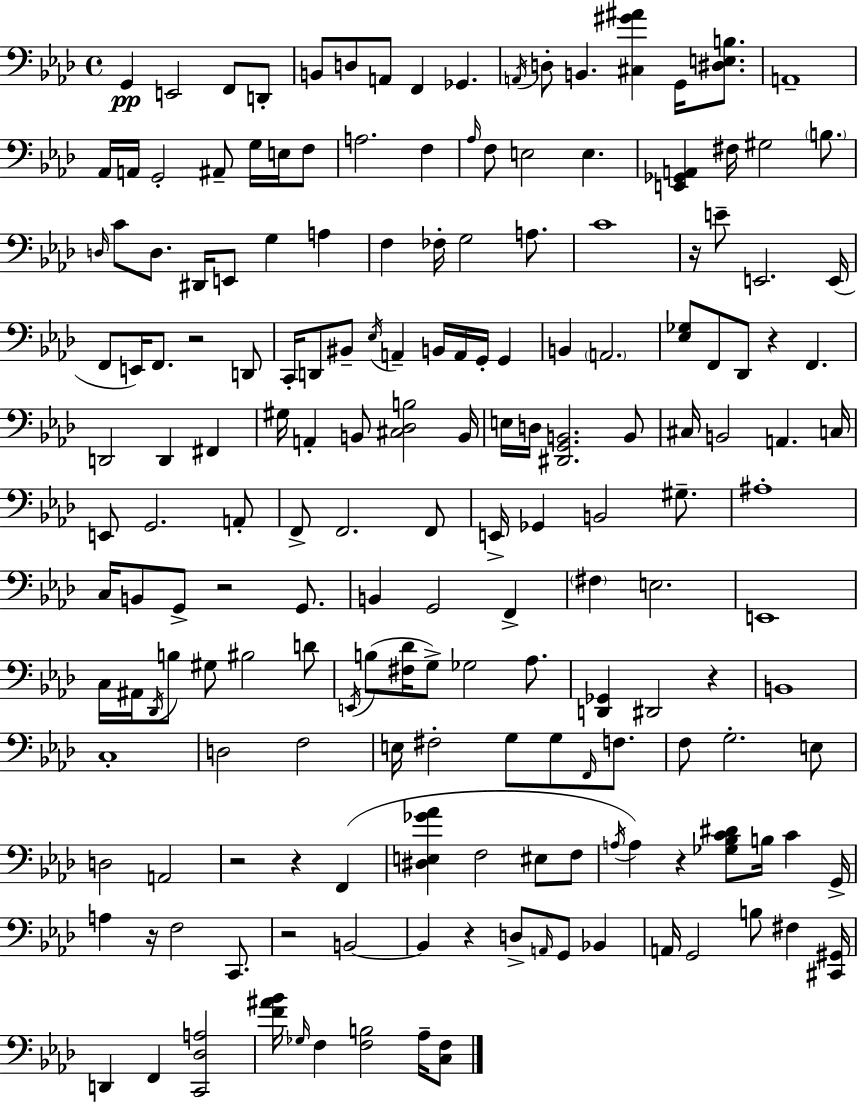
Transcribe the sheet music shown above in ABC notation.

X:1
T:
M:C
L:1/8
K:Fm clef=bass
!pp!G,,2 =E,,4 F,, .=D,, | =B,, =D, =A,, F,,2 _G,,3 | {/=A,,/2} .=D, =B,,3 [^C,^G^A]2 =G,,/2 [^D,=E,=B,]3/2 | !tenuto!=A,,8 |
A,,/2 =A,,/2 .G,,4 !tenuto!^A,, G,/2 =E,/2 F, | =A,6 F,2 | {A,/2} F, =E,4 =E,3 | [=E,,_G,,=A,,]2 ^F,/2 ^G,4 =B,3/2 |
{=D,/2} C =D,3/2 ^D,,/2 =E,, G,2 =A,2 | F,2 ._F,/2 G,4 =A,3/2 | C8 | z/2 !tenuto!=E =E,,6 (=E,,/2 |
F,, =E,,/2) F,,3/2 z4 =D,, | .C,,/2 =D,, !tenuto!^B,, {/E,/2} !tenuto!=A,,2 =B,,/2 =A,,/2 .G,,/2 G,,2 | =B,,2 =A,,6 | [E,_G,] F,, D,, z2 F,,3 |
=D,,4 =D,,2 ^F,,2 | ^G,/2 .=A,,2 =B,, [^C,D,=B,]4 =B,,/2 | =E,/2 =D,/2 [^D,,G,,=B,,]6 =B,, | ^C,/2 =B,,4 =A,,3 =C,/2 |
=E,, G,,6 .=A,, | !accent!F,, F,,6 F,, | !accent!=E,,/2 _G,,2 =B,,4 !tenuto!^G,3/2 | .^A,8 |
C,/2 =B,, !accent!G,, z4 G,,3/2 | =B,,2 G,,4 !accent!F,,2 | ^F,2 =E,6 | =E,,8 |
C,/2 ^A,,/2 {/D,,/2} =B, ^G, ^B,4 =D | {/=E,,/2} (=B, [^F,D]/2 !accent!G,) _G,4 A,3/2 | [=D,,_G,,]2 ^D,,4 z2 | =B,,8 |
.C,8 | =D,4 F,4 | =E,/2 .^F,4 G, G, {=F,,/2} =F,3/2 | F, .G,6 =E, |
=D,4 =A,,4 | z4 z2 (F,,2 | [^D,=E,_GA]2 F,4 ^E, F, | {/=A,/2} =A,2) z2 [_G,B,C^D] =B,/2 C2 !accent!=G,,/2 |
=A,2 z/2 F,4 C,,3/2 | z4 =B,,4- | =B,,2 z2 !accent!=D, {=A,,/2} G,, _B,,2 | =A,,/2 G,,4 =B, ^F,2 [^C,,^G,,]/2 |
=D,,2 F,,2 [C,,_D,=A,]4 | [F^AB]/2 {_G,/2} F,2 [F,=B,]4 !tenuto!_A,/2 [C,F,] |]